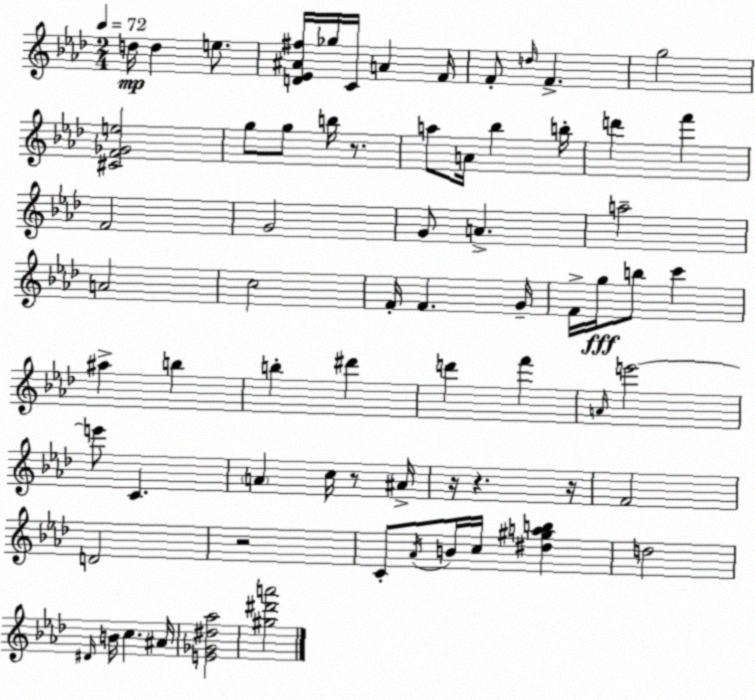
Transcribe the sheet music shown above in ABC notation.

X:1
T:
M:2/4
L:1/8
Q:1/4=72
K:Fm
!mp!=d/2 =d2 =e3/2 | [=DE^A^f]/2 _g/2 C/2 =A2 =F/2 | .F {=d/2} !accent!F3 | g4 |
[^CF_G=e]4 | g g =b/2 z3/2 | =a =A/2 b2 .=b/2 | =d'2 f'2 |
F4 | G4 | G !accent!=A3 | !tenuto!=a4 |
=A4 | c4 | .F/2 F3 !tenuto!G/2 | !accent!F/2 !fff!g/2 =b c'2 |
!accent!^a2 =b2 | .=b2 ^d'2 | =d'2 f'2 | {=A/2} =e'4- |
=e' C3 | =A2 c/2 z !accent!^A/2 | z/2 z3 z/2 | F4 |
=D4 | z4 | .C {/A/2} =B/2 c/2 [^d^g=a=b]2 | =d4 |
{^D/2} =B/2 c3 ^A/2 | [=E_G^da]4 | [^g^d'=a']4 |]